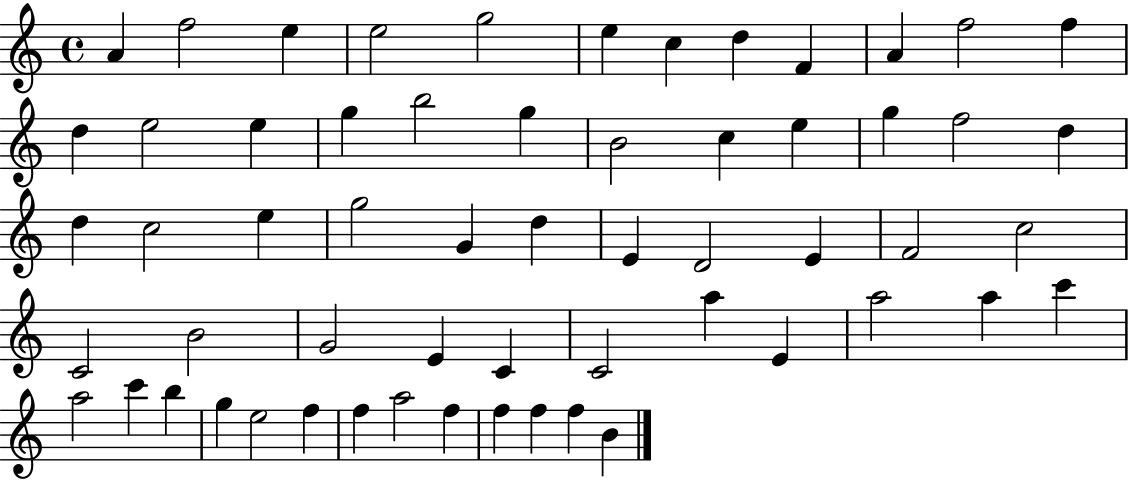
A4/q F5/h E5/q E5/h G5/h E5/q C5/q D5/q F4/q A4/q F5/h F5/q D5/q E5/h E5/q G5/q B5/h G5/q B4/h C5/q E5/q G5/q F5/h D5/q D5/q C5/h E5/q G5/h G4/q D5/q E4/q D4/h E4/q F4/h C5/h C4/h B4/h G4/h E4/q C4/q C4/h A5/q E4/q A5/h A5/q C6/q A5/h C6/q B5/q G5/q E5/h F5/q F5/q A5/h F5/q F5/q F5/q F5/q B4/q